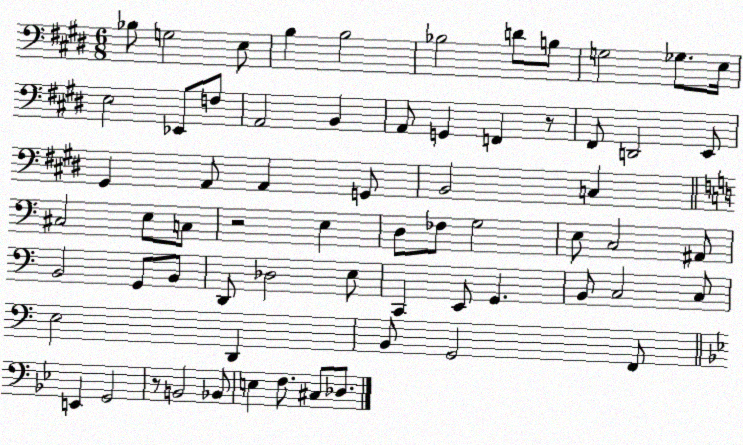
X:1
T:
M:6/8
L:1/8
K:E clef=bass
_B, =G,4 E, | B,2 B,4 | _B,4 =D =B, | =G,4 _G,3/2 E,/2 |
E,4 _E,, =F, | A,,4 B,,2 | A,, =G,,2 =F,,2 z | F,, =D,,4 E,, |
G,,2 A,, A,,2 =G,, | B,,4 =C,2 ||
K:C clef=bass
^C,4 E, =C, | z4 E,2 | D, _F, G,4 | E, C,4 ^A,, |
B,,4 G,, B,, | D,, _D,4 E, | C,,2 E,, G,,3 | B,, C,4 C, |
E,4 D,,2 | B,, G,,4 F,, ||
K:Gm clef=bass
=E,,2 G,,4 | z =B,,4 _B,, | =E,2 F,3/2 ^C, _D,3/2 |]